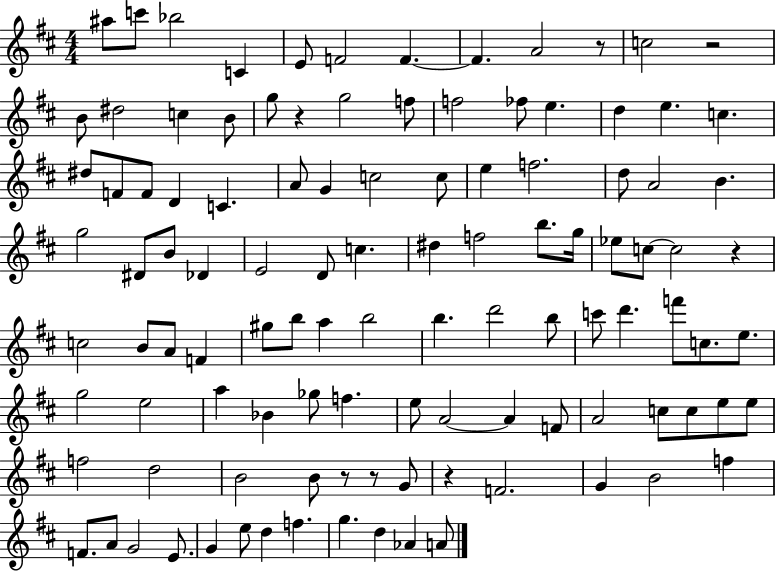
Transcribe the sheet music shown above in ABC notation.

X:1
T:
M:4/4
L:1/8
K:D
^a =c' _b4 =C2 | E =F4 =F3- | =F3 A4 z | =c4 z4 |
B ^d4 =c2 B | g z2 g4 =f | =f4 _f e3 | d2 e3 =c3 |
^d =F =F =D2 =C3 | A G2 =c4 =c | e2 =f6 | d A4 B3 |
g4 ^D B _D2 | E4 D =c3 | ^d2 =f4 b3/2 g/2 | _e =c- =c4 z2 |
=c4 B A =F2 | ^g b a2 b4 | b3 d'4 b | =c' d'3 =f' =c3/2 e3/2 |
g4 e4 | a2 _B2 _g =f3 | e A4- A2 =F | A4 =c =c e e |
=f4 d4 | B4 B z z G | z2 =F6 | G2 B4 =f2 |
=F3/2 A G4 E3/2 | G2 e d2 =f3 | g3 d2 _A2 =A |]